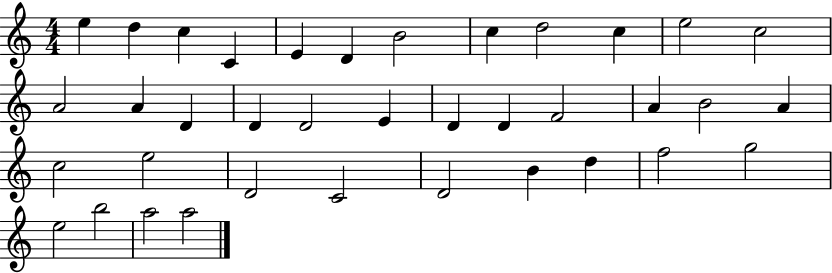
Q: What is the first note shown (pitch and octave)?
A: E5